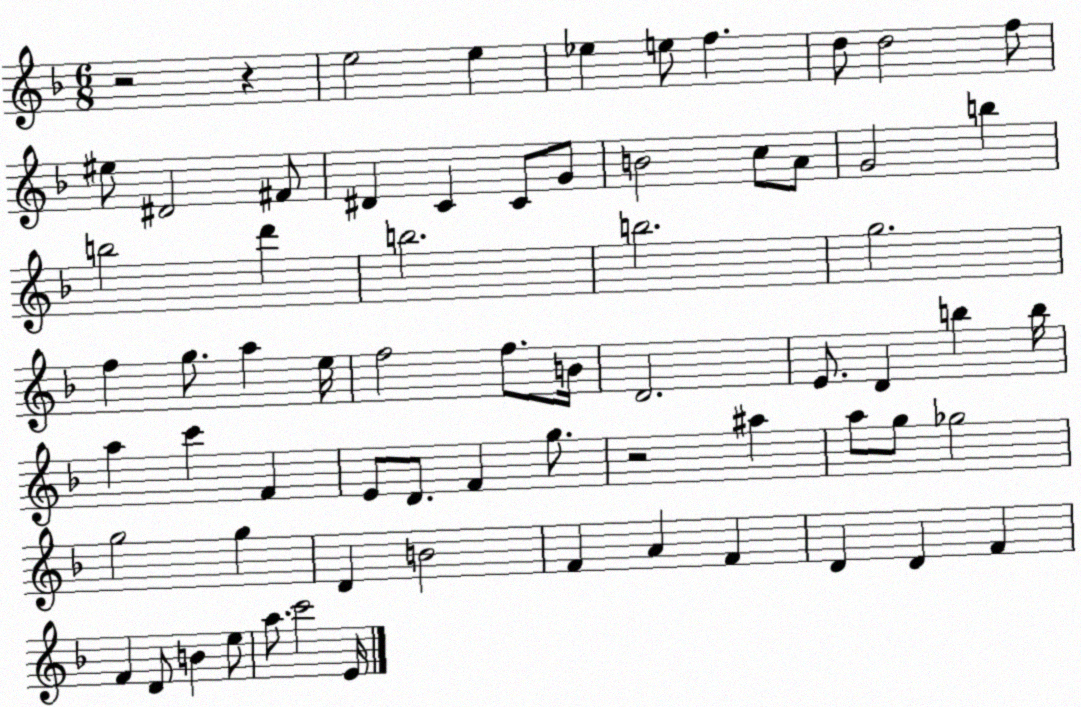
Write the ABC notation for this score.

X:1
T:
M:6/8
L:1/8
K:F
z4 z2 | e4 e2 | _e2 =e f3 | d d4 f |
^e ^D4 ^F | ^D2 C2 C G | =B4 c A | G4 =b2 |
=b4 d'2 | =b6 | =b6 | g6 |
f2 g3/2 a2 e/2 | f4 f3/2 =B/2 | D6 | E3/2 D2 =b2 =b/2 |
a2 c'2 F2 | E D3/2 F2 g3/2 | z4 ^a2 | a g _g4 |
g4 g2 | D2 =B4 | F2 A2 F2 | D2 D2 F2 |
F2 D =B2 e | a3/2 c'4 E/2 |]